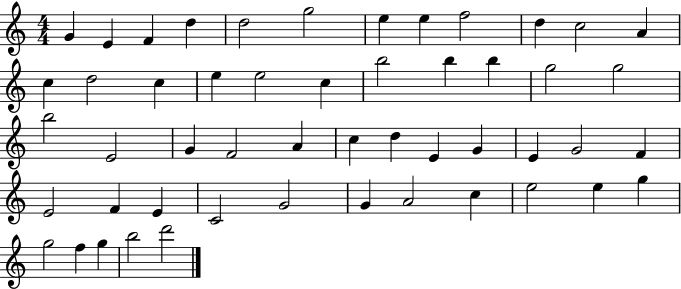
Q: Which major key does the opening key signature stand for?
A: C major